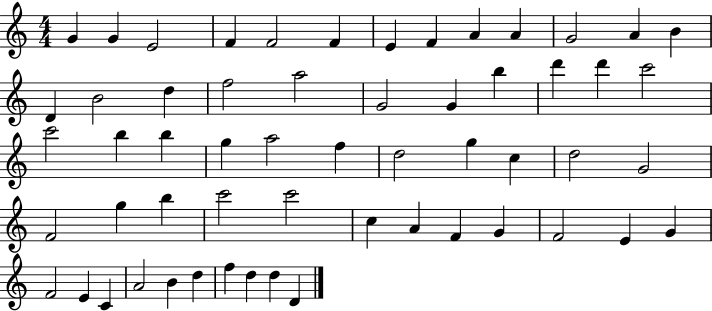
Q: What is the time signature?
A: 4/4